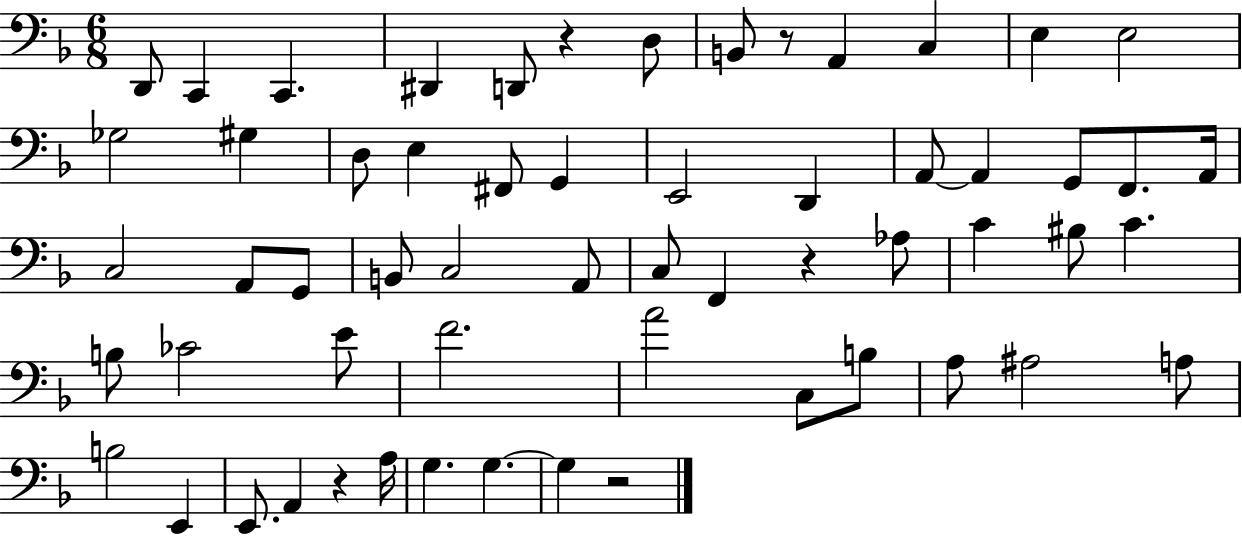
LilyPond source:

{
  \clef bass
  \numericTimeSignature
  \time 6/8
  \key f \major
  d,8 c,4 c,4. | dis,4 d,8 r4 d8 | b,8 r8 a,4 c4 | e4 e2 | \break ges2 gis4 | d8 e4 fis,8 g,4 | e,2 d,4 | a,8~ a,4 g,8 f,8. a,16 | \break c2 a,8 g,8 | b,8 c2 a,8 | c8 f,4 r4 aes8 | c'4 bis8 c'4. | \break b8 ces'2 e'8 | f'2. | a'2 c8 b8 | a8 ais2 a8 | \break b2 e,4 | e,8. a,4 r4 a16 | g4. g4.~ | g4 r2 | \break \bar "|."
}